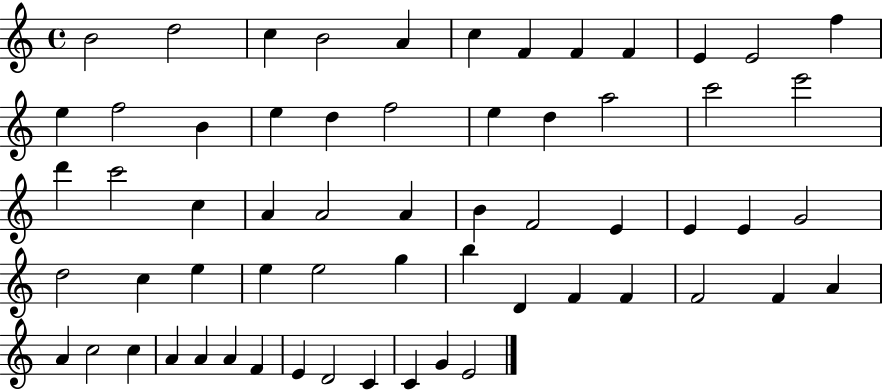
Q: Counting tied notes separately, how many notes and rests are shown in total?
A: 61